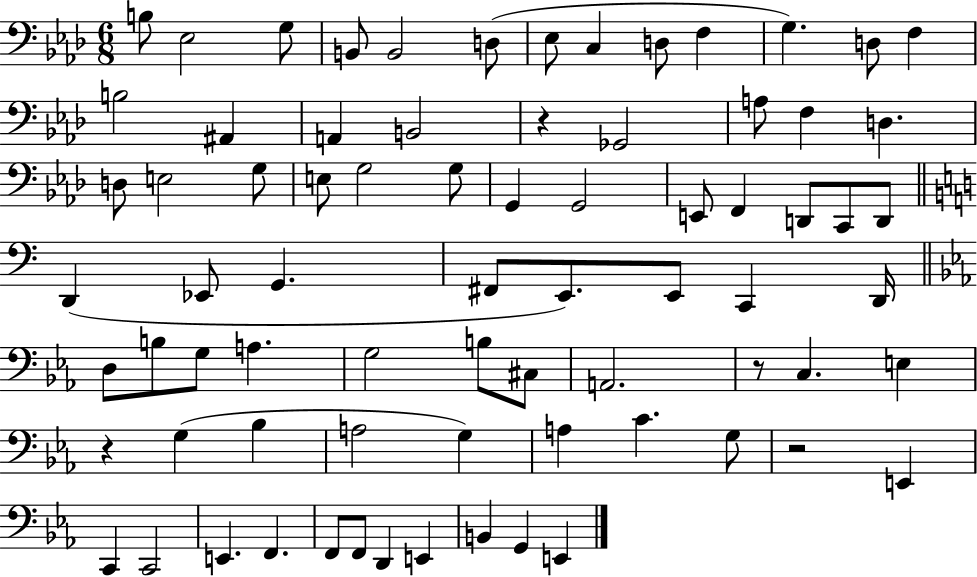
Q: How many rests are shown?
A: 4